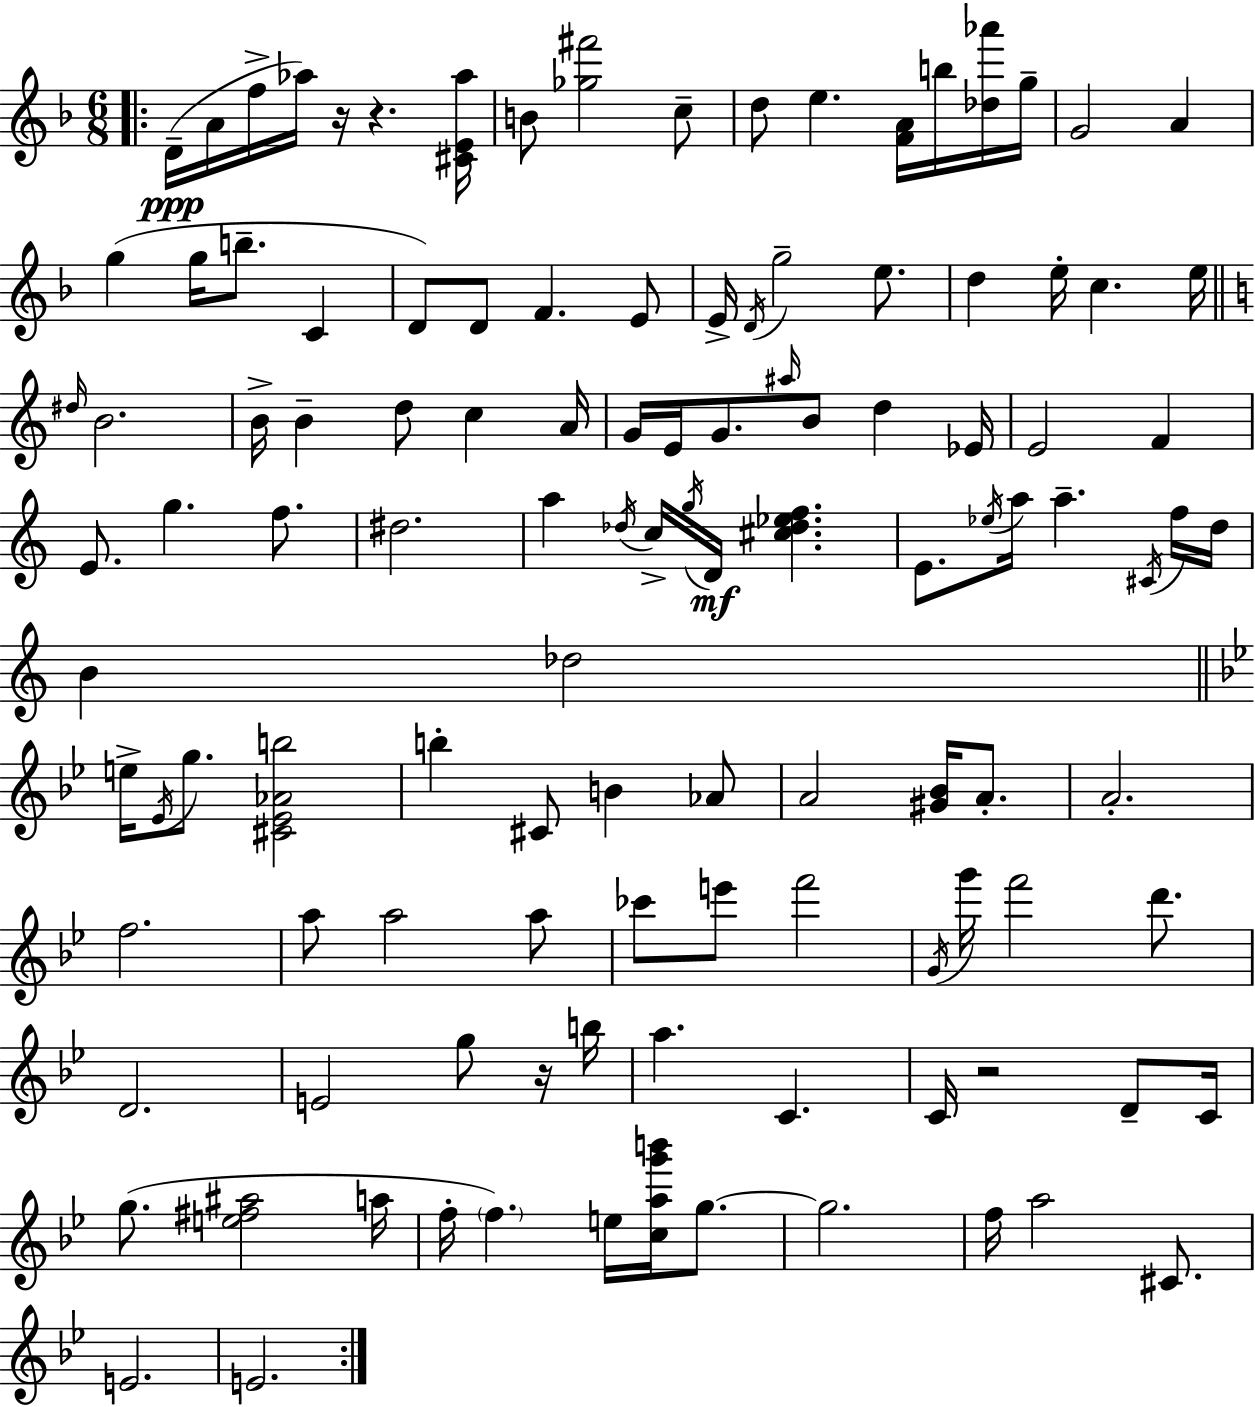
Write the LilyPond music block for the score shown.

{
  \clef treble
  \numericTimeSignature
  \time 6/8
  \key f \major
  \repeat volta 2 { \bar ".|:" d'16--(\ppp a'16 f''16-> aes''16) r16 r4. <cis' e' aes''>16 | b'8 <ges'' fis'''>2 c''8-- | d''8 e''4. <f' a'>16 b''16 <des'' aes'''>16 g''16-- | g'2 a'4 | \break g''4( g''16 b''8.-- c'4 | d'8) d'8 f'4. e'8 | e'16-> \acciaccatura { d'16 } g''2-- e''8. | d''4 e''16-. c''4. e''16 | \break \bar "||" \break \key a \minor \grace { dis''16 } b'2. | b'16-> b'4-- d''8 c''4 a'16 | g'16 e'16 g'8. \grace { ais''16 } b'8 d''4 ees'16 | e'2 f'4 | \break e'8. g''4. f''8. | dis''2. | a''4 \acciaccatura { des''16 } c''16-> \acciaccatura { g''16 } d'16\mf <cis'' des'' ees'' f''>4. | e'8. \acciaccatura { ees''16 } a''16 a''4.-- \acciaccatura { cis'16 } f''16 d''16 | \break b'4 des''2 | \bar "||" \break \key bes \major e''16-> \acciaccatura { ees'16 } g''8. <cis' ees' aes' b''>2 | b''4-. cis'8 b'4 aes'8 | a'2 <gis' bes'>16 a'8.-. | a'2.-. | \break f''2. | a''8 a''2 a''8 | ces'''8 e'''8 f'''2 | \acciaccatura { g'16 } g'''16 f'''2 d'''8. | \break d'2. | e'2 g''8 r16 b''16 | a''4. c'4. | c'16 r2 d'8-- c'16 | \break g''8.( <e'' fis'' ais''>2 a''16 | f''16-. \parenthesize f''4.) e''16 <c'' a'' g''' b'''>16 g''8.~ | g''2. | f''16 a''2 cis'8. | \break e'2. | e'2. | }
}